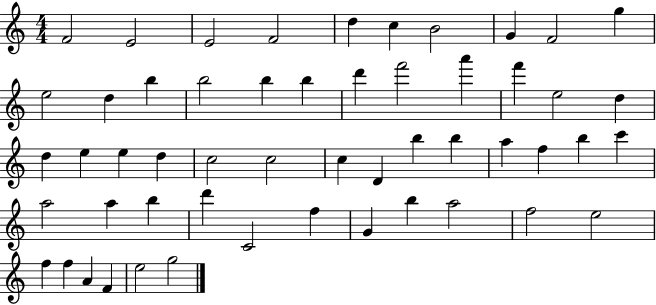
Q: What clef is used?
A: treble